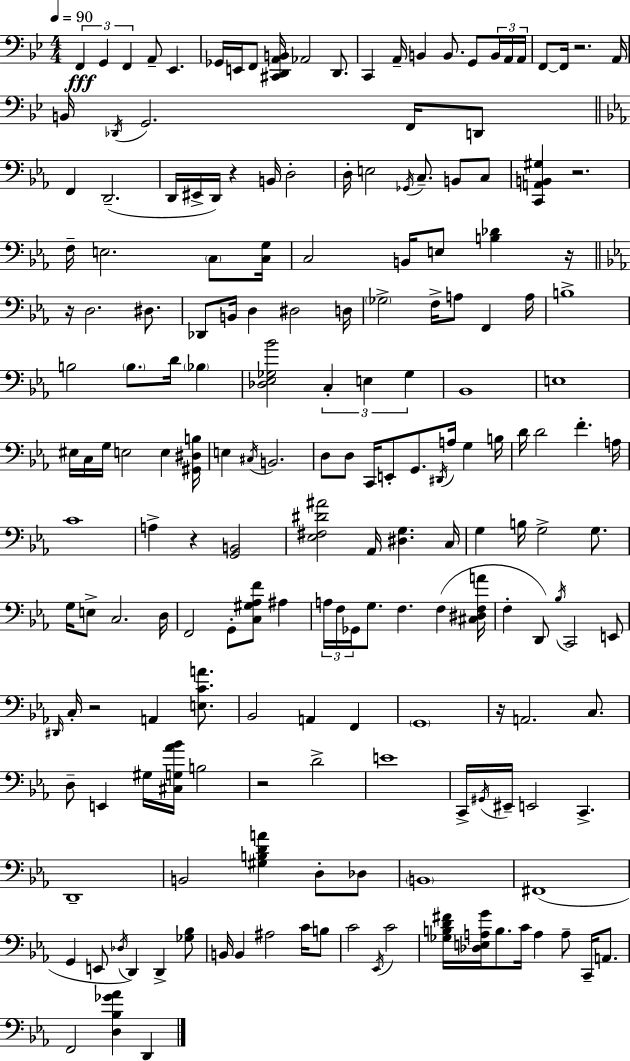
3(F2/q G2/q F2/q) A2/e Eb2/q. Gb2/s E2/s F2/e [C#2,D2,A2,B2]/s Ab2/h D2/e. C2/q A2/s B2/q B2/e. G2/e 3(B2/s A2/s A2/s) F2/e F2/s R/h. A2/s B2/s {Db2/s} G2/h. F2/s D2/e F2/q D2/h. D2/s E#2/s D2/s R/q B2/s D3/h D3/s E3/h {Gb2/s} C3/e. B2/e C3/e [C2,A2,B2,G#3]/q R/h. F3/s E3/h. C3/e [C3,G3]/s C3/h B2/s E3/e [B3,Db4]/q R/s R/s D3/h. D#3/e. Db2/e B2/s D3/q D#3/h D3/s Gb3/h F3/s A3/e F2/q A3/s B3/w B3/h B3/e. D4/s Bb3/q [Db3,Eb3,Gb3,Bb4]/h 3(C3/q E3/q Gb3/q) Bb2/w E3/w E#3/s C3/s G3/s E3/h E3/q [G#2,D#3,B3]/s E3/q {C#3/s} B2/h. D3/e D3/e C2/s E2/e G2/e. {D#2/s} A3/s G3/q B3/s D4/s D4/h F4/q. A3/s C4/w A3/q R/q [G2,B2]/h [Eb3,F#3,D#4,A#4]/h Ab2/s [D#3,G3]/q. C3/s G3/q B3/s G3/h G3/e. G3/s E3/e C3/h. D3/s F2/h G2/e [C3,G#3,Ab3,F4]/e A#3/q 3(A3/s F3/s Gb2/s) G3/e. F3/q. F3/q [C#3,D#3,F3,A4]/s F3/q D2/e {Bb3/s} C2/h E2/e {D#2/s} C3/s R/h A2/q [E3,C4,A4]/e. Bb2/h A2/q F2/q G2/w R/s A2/h. C3/e. D3/e E2/q G#3/s [C#3,G3,Ab4,Bb4]/s B3/h R/h D4/h E4/w C2/s {G#2/s} E#2/s E2/h C2/q. D2/w B2/h [G#3,B3,D4,A4]/q D3/e Db3/e B2/w F#2/w G2/q E2/e {Db3/s} D2/q D2/q [Gb3,Bb3]/e B2/s B2/q A#3/h C4/s B3/e C4/h {Eb2/s} C4/h [Gb3,B3,D4,F#4]/s [Db3,E3,A3,G4]/s B3/e. C4/s A3/q A3/e C2/s A2/e. F2/h [D3,Bb3,Gb4,Ab4]/q D2/q